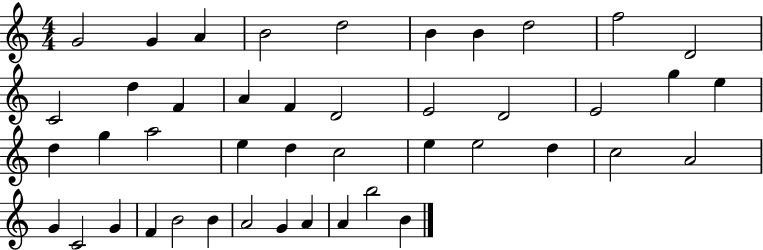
X:1
T:
M:4/4
L:1/8
K:C
G4 G2 A2 | B4 d4 | B2 B2 d4 | f4 D4 |
C4 d2 F2 | A2 F2 D4 | E4 D4 | E4 g2 e2 |
d2 g2 a4 | e2 d2 c4 | e2 e4 d2 | c4 A4 |
G2 C4 G2 | F2 B4 B2 | A4 G2 A2 | A2 b4 B2 |]